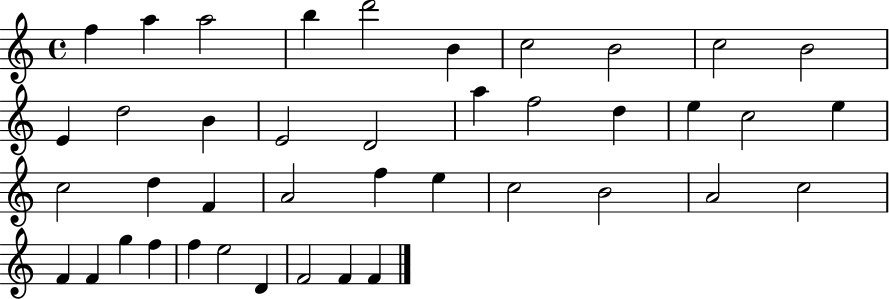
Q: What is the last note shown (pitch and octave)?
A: F4